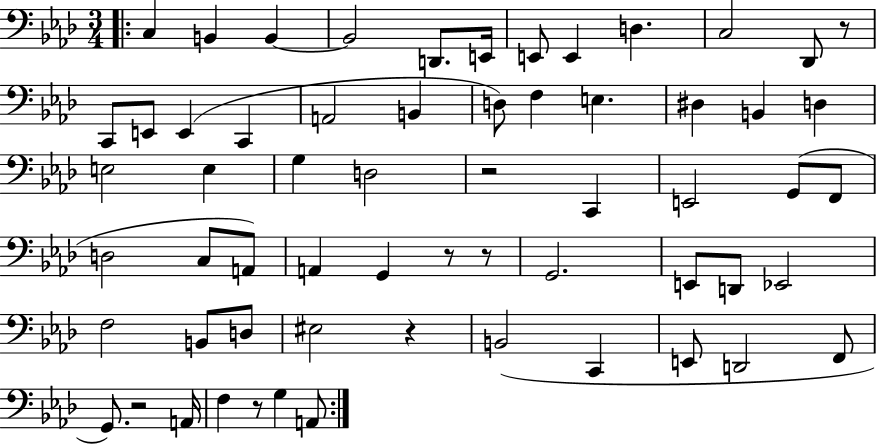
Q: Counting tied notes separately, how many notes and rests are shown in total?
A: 61